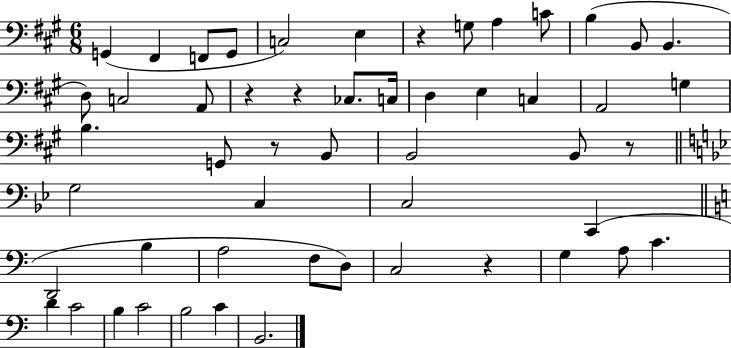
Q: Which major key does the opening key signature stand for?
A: A major